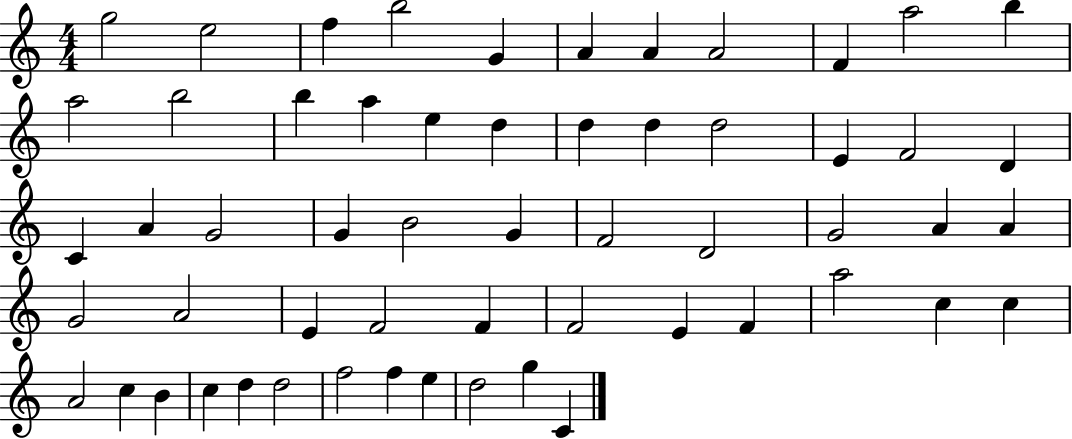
G5/h E5/h F5/q B5/h G4/q A4/q A4/q A4/h F4/q A5/h B5/q A5/h B5/h B5/q A5/q E5/q D5/q D5/q D5/q D5/h E4/q F4/h D4/q C4/q A4/q G4/h G4/q B4/h G4/q F4/h D4/h G4/h A4/q A4/q G4/h A4/h E4/q F4/h F4/q F4/h E4/q F4/q A5/h C5/q C5/q A4/h C5/q B4/q C5/q D5/q D5/h F5/h F5/q E5/q D5/h G5/q C4/q